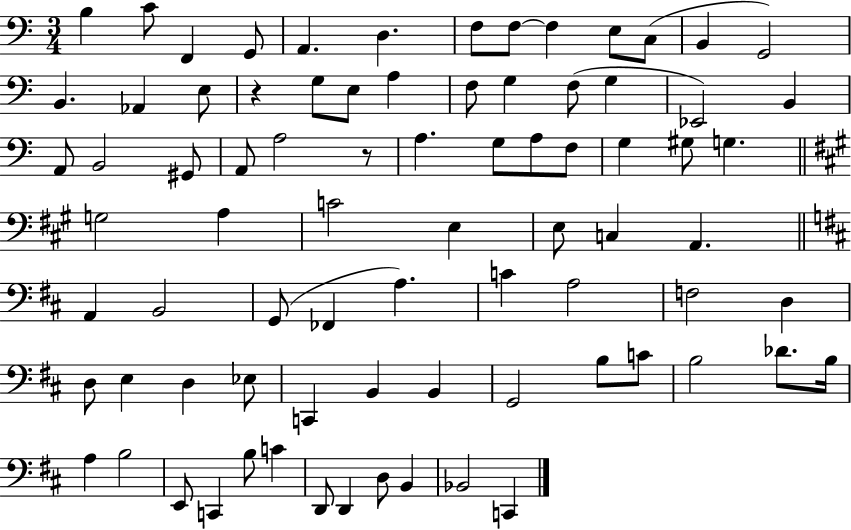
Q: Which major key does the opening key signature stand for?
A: C major